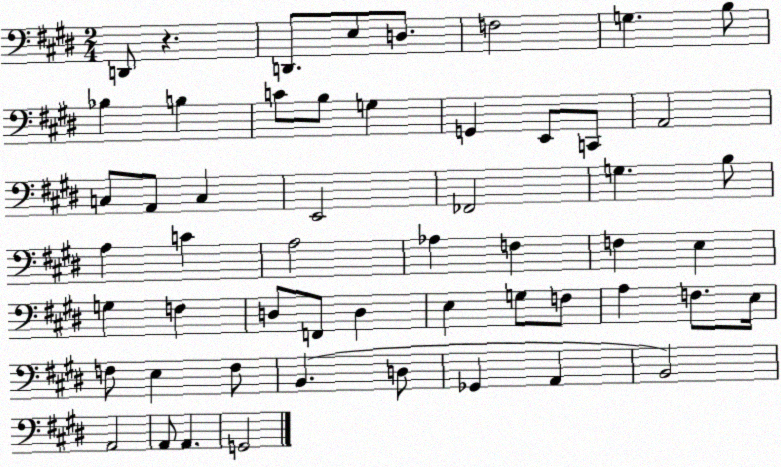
X:1
T:
M:2/4
L:1/8
K:E clef=bass
=D,, z3 | =D,,3/2 E, =D,3/2 | =F,4 | =G,3 B, |
_B,2 =B,2 | =C B, =G,2 | =G,,2 E,, =C,, | A,,4 |
=C, A,, =C,2 | E,,4 | _F,,4 | =G,3 B, |
A,2 =C2 | A,4 | _A,2 =F,2 | =F,2 E,2 |
=G,2 =F,2 | =D, =F,, =D,2 | E,2 =G, =F, | A,2 =F,3/2 E,/2 |
=F, E,2 =F, | (B,,3 =D, | _G,,2 A,,2 | B,,4) |
A,,4 | A,, A,,3 | =G,,4 |]